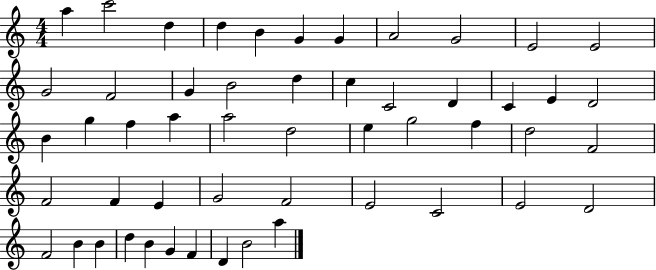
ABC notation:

X:1
T:
M:4/4
L:1/8
K:C
a2 c'4 d2 | d2 B2 G2 G2 | A4 G4 | E4 E4 |
G4 F4 | G2 B4 d2 | c2 C4 D2 | C2 E2 D4 |
B2 g2 f2 a2 | a4 d4 | e2 g4 f2 | d4 F4 |
F4 F2 E2 | G4 F4 | E4 C4 | E4 D4 |
F4 B2 B2 | d2 B2 G2 F2 | D2 B4 a2 |]